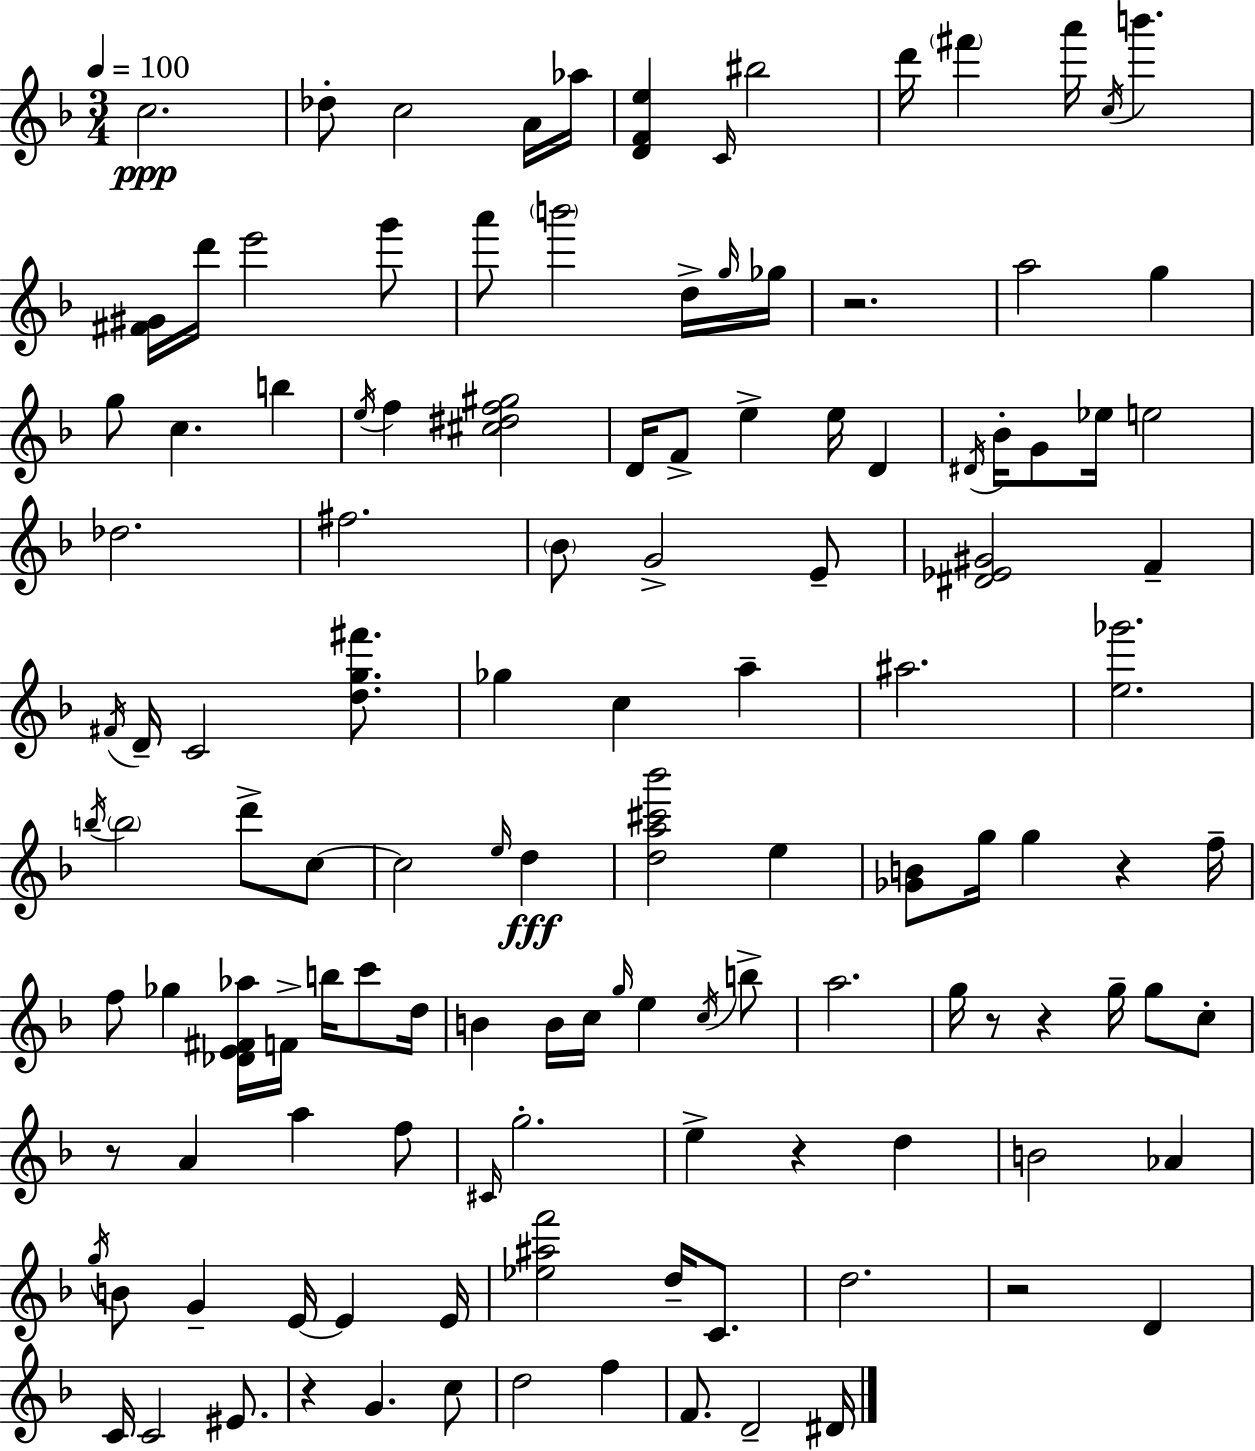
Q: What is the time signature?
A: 3/4